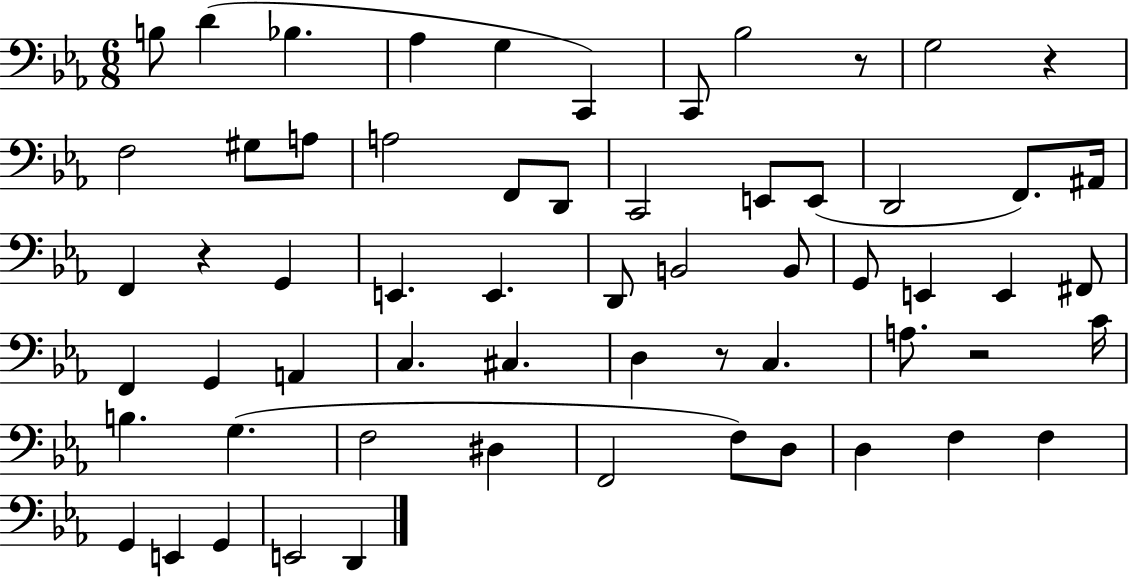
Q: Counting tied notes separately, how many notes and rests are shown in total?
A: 61